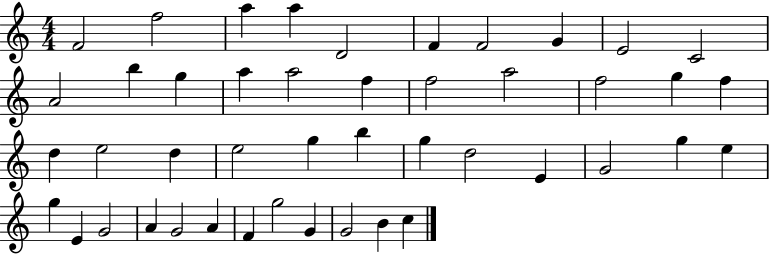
{
  \clef treble
  \numericTimeSignature
  \time 4/4
  \key c \major
  f'2 f''2 | a''4 a''4 d'2 | f'4 f'2 g'4 | e'2 c'2 | \break a'2 b''4 g''4 | a''4 a''2 f''4 | f''2 a''2 | f''2 g''4 f''4 | \break d''4 e''2 d''4 | e''2 g''4 b''4 | g''4 d''2 e'4 | g'2 g''4 e''4 | \break g''4 e'4 g'2 | a'4 g'2 a'4 | f'4 g''2 g'4 | g'2 b'4 c''4 | \break \bar "|."
}